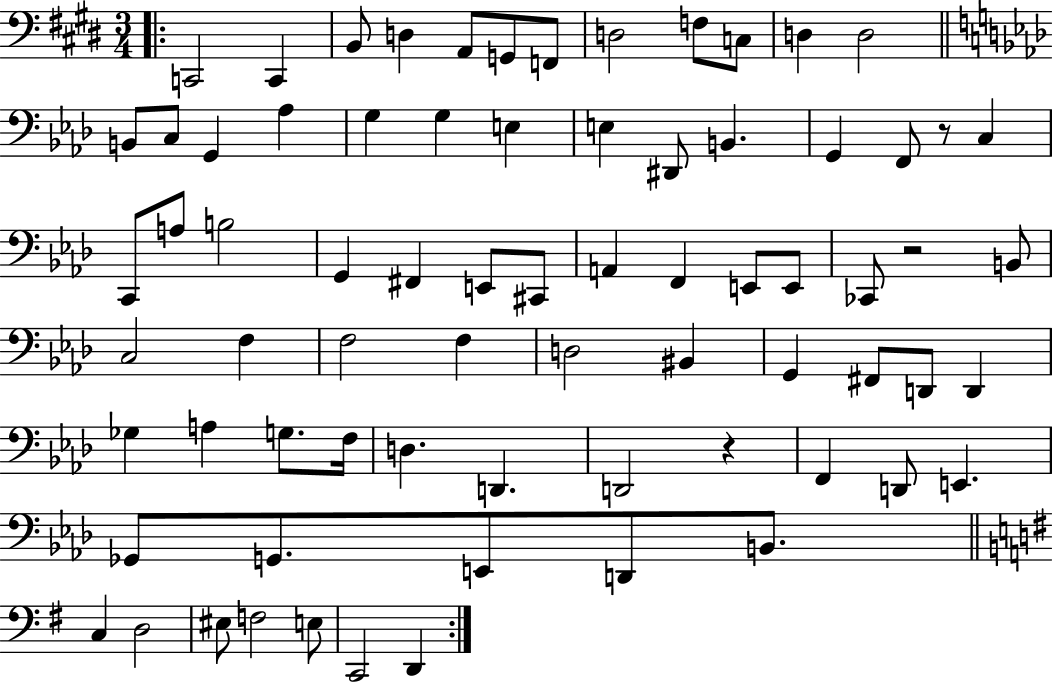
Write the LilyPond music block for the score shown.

{
  \clef bass
  \numericTimeSignature
  \time 3/4
  \key e \major
  \repeat volta 2 { \bar ".|:" c,2 c,4 | b,8 d4 a,8 g,8 f,8 | d2 f8 c8 | d4 d2 | \break \bar "||" \break \key f \minor b,8 c8 g,4 aes4 | g4 g4 e4 | e4 dis,8 b,4. | g,4 f,8 r8 c4 | \break c,8 a8 b2 | g,4 fis,4 e,8 cis,8 | a,4 f,4 e,8 e,8 | ces,8 r2 b,8 | \break c2 f4 | f2 f4 | d2 bis,4 | g,4 fis,8 d,8 d,4 | \break ges4 a4 g8. f16 | d4. d,4. | d,2 r4 | f,4 d,8 e,4. | \break ges,8 g,8. e,8 d,8 b,8. | \bar "||" \break \key g \major c4 d2 | eis8 f2 e8 | c,2 d,4 | }
}